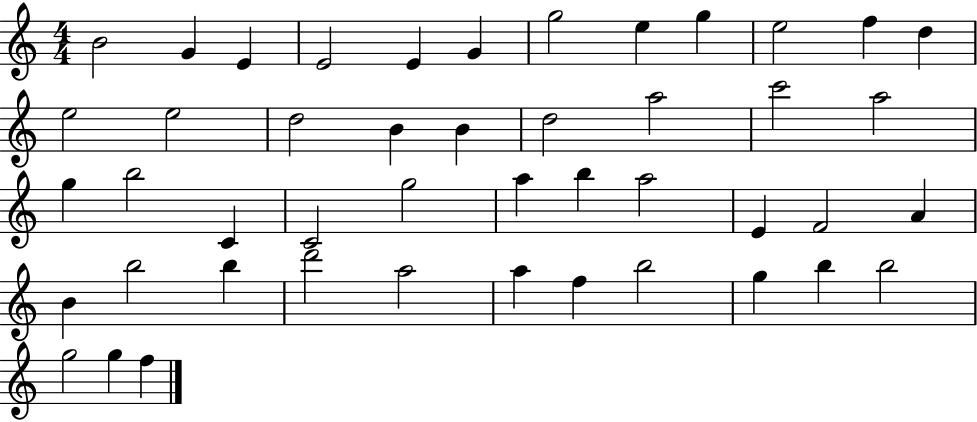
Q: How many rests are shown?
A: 0